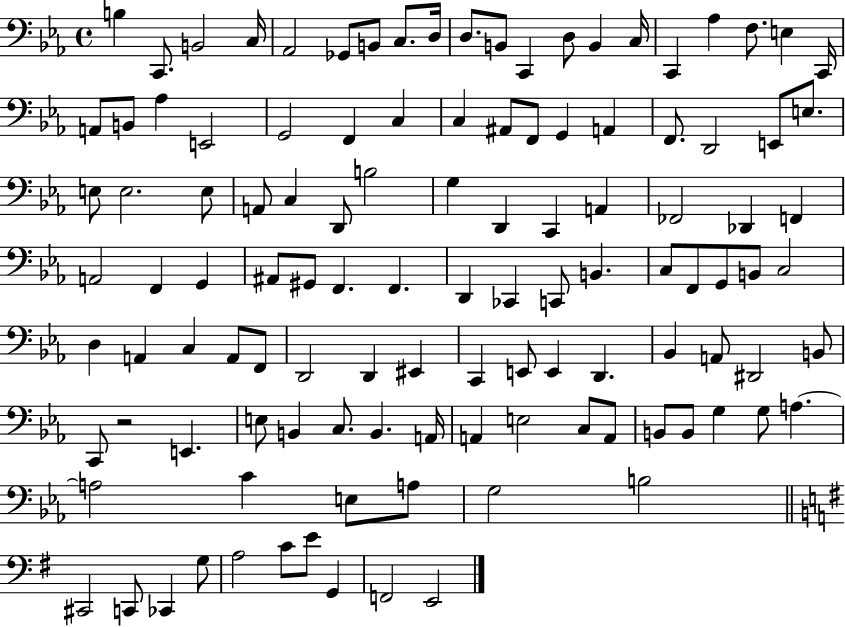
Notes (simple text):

B3/q C2/e. B2/h C3/s Ab2/h Gb2/e B2/e C3/e. D3/s D3/e. B2/e C2/q D3/e B2/q C3/s C2/q Ab3/q F3/e. E3/q C2/s A2/e B2/e Ab3/q E2/h G2/h F2/q C3/q C3/q A#2/e F2/e G2/q A2/q F2/e. D2/h E2/e E3/e. E3/e E3/h. E3/e A2/e C3/q D2/e B3/h G3/q D2/q C2/q A2/q Fb2/h Db2/q F2/q A2/h F2/q G2/q A#2/e G#2/e F2/q. F2/q. D2/q Cb2/q C2/e B2/q. C3/e F2/e G2/e B2/e C3/h D3/q A2/q C3/q A2/e F2/e D2/h D2/q E#2/q C2/q E2/e E2/q D2/q. Bb2/q A2/e D#2/h B2/e C2/e R/h E2/q. E3/e B2/q C3/e. B2/q. A2/s A2/q E3/h C3/e A2/e B2/e B2/e G3/q G3/e A3/q. A3/h C4/q E3/e A3/e G3/h B3/h C#2/h C2/e Cb2/q G3/e A3/h C4/e E4/e G2/q F2/h E2/h